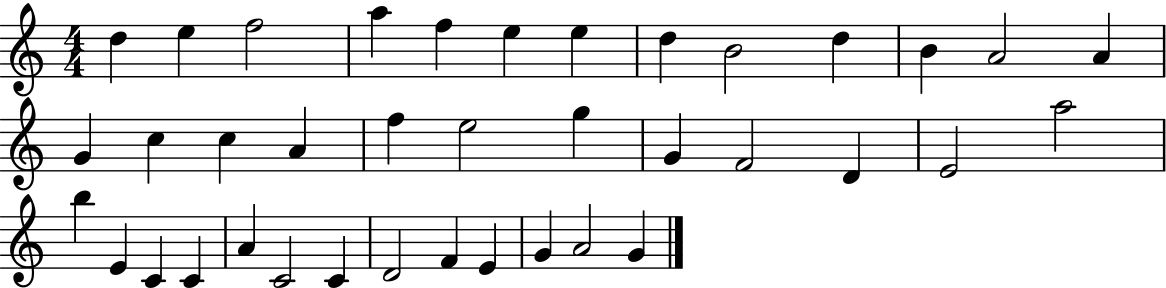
{
  \clef treble
  \numericTimeSignature
  \time 4/4
  \key c \major
  d''4 e''4 f''2 | a''4 f''4 e''4 e''4 | d''4 b'2 d''4 | b'4 a'2 a'4 | \break g'4 c''4 c''4 a'4 | f''4 e''2 g''4 | g'4 f'2 d'4 | e'2 a''2 | \break b''4 e'4 c'4 c'4 | a'4 c'2 c'4 | d'2 f'4 e'4 | g'4 a'2 g'4 | \break \bar "|."
}